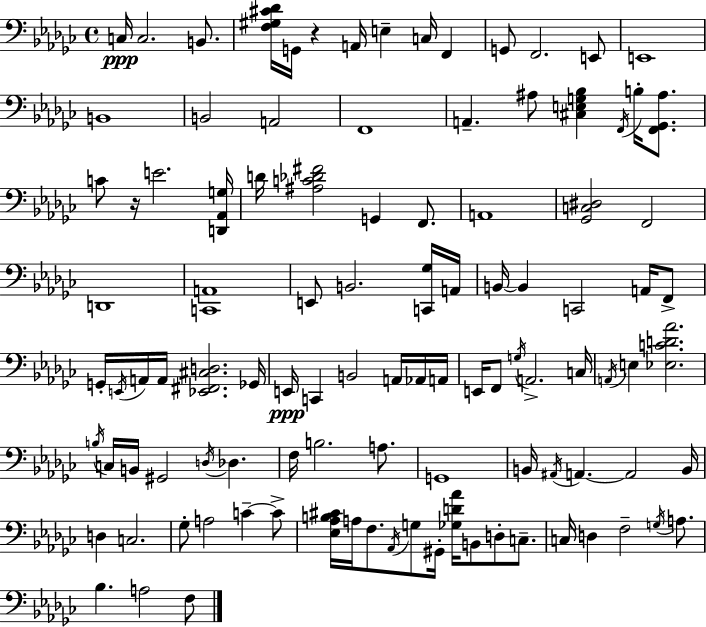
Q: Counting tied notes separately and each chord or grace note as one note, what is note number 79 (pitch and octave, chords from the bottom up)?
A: B2